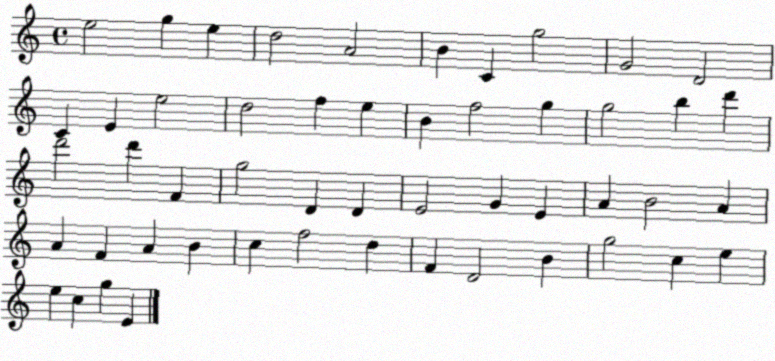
X:1
T:
M:C
L:1/8
K:C
e4 g2 e2 | d4 A4 | B2 C2 g4 | G4 D4 |
C2 E2 e4 | d4 f2 e2 | B2 f4 g2 | g4 b2 d'2 |
d'4 d'2 F2 | g4 D2 D2 | E4 G2 E2 | A2 B4 A2 |
A2 F2 A2 B2 | c2 f4 d2 | F2 D4 B2 | g4 c2 e2 |
e2 c2 g2 E2 |]